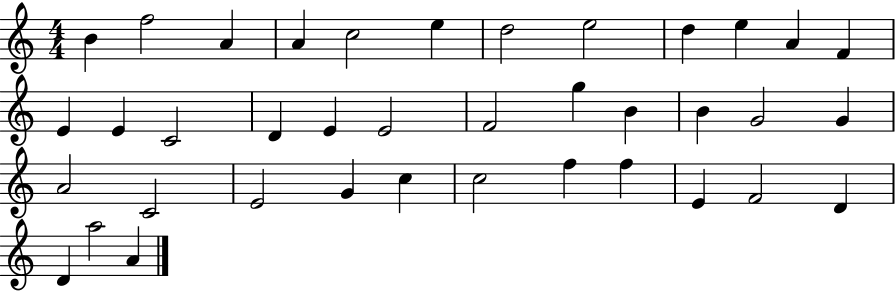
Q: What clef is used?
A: treble